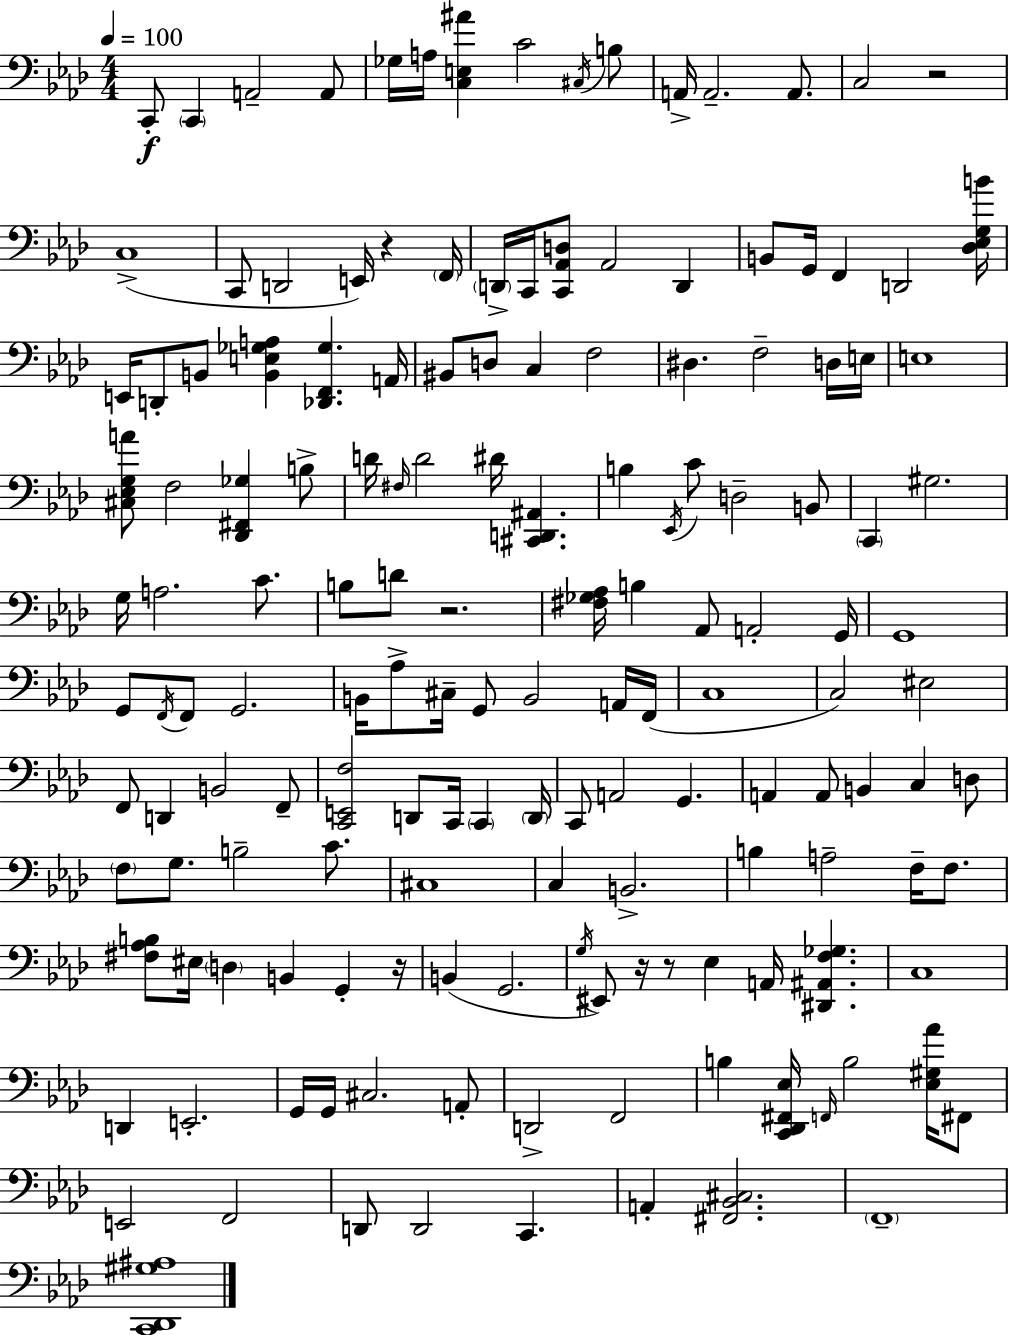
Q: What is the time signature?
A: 4/4